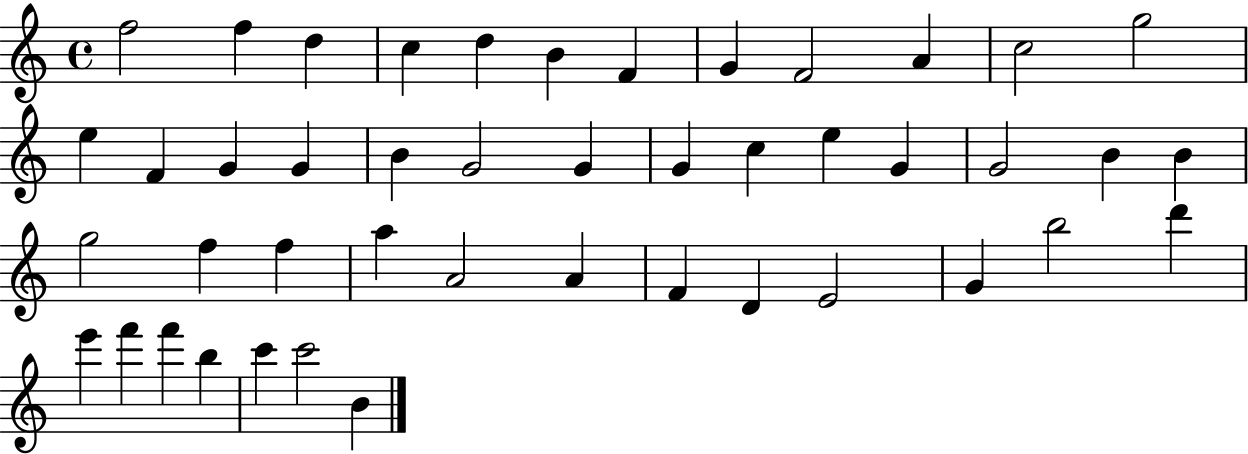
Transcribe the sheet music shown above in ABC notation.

X:1
T:
M:C
L:1/8
K:C
f4 f2 d2 | c2 d2 B2 F2 | G2 F4 A2 | c4 g4 |
e2 F2 G2 G2 | B2 G4 G2 | G2 c2 e2 G2 | G4 B2 B2 |
g4 f2 f2 | a2 A4 A2 | F2 D2 E4 | G2 b4 d'2 |
e'2 f'2 f'2 b2 | c'2 c'4 B2 |]